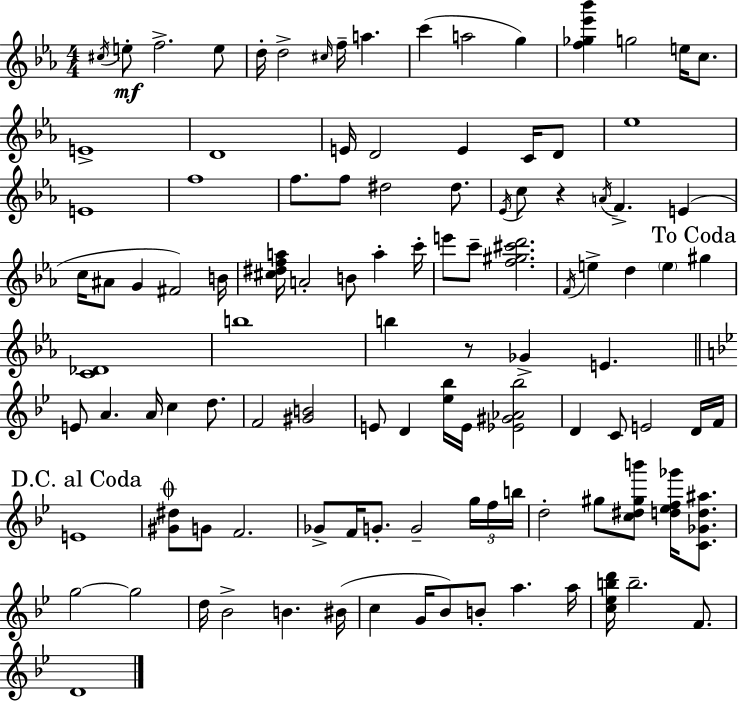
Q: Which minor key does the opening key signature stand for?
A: C minor